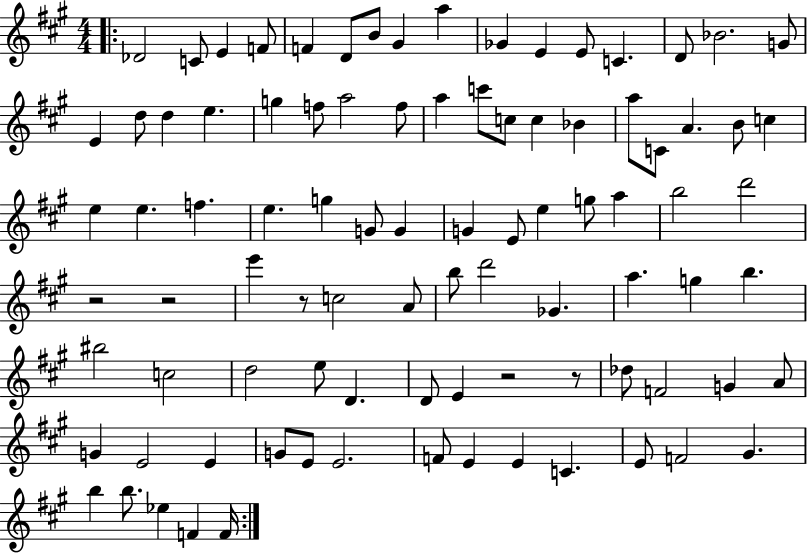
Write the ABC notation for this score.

X:1
T:
M:4/4
L:1/8
K:A
|: _D4 =C E2 =F | =F2 D B G2 a2 | _G2 E2 E =C3 | D _B6 =G |
E2 d d2 e3 | =g2 =f a4 =f | a2 =c' =c =c2 _B2 | a =C A3 B =c2 |
e2 e3 =f3 | e3 =g2 =G =G2 | =G2 E e2 =g a2 | b4 d'4 |
z4 z4 | e'2 z =c4 A | b d'4 _G3 | a3 =g2 b3 |
^b4 =c4 | d4 e D3 | D E2 z4 z | _d =F4 =G2 A |
=G2 E4 E2 | =G E E6 | =F E2 E2 =C3 | E =F4 G3 |
b2 b3/2 _e2 =F2 =F/2 :|